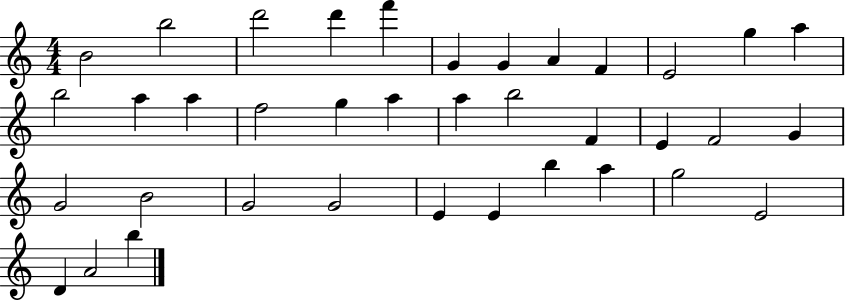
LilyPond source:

{
  \clef treble
  \numericTimeSignature
  \time 4/4
  \key c \major
  b'2 b''2 | d'''2 d'''4 f'''4 | g'4 g'4 a'4 f'4 | e'2 g''4 a''4 | \break b''2 a''4 a''4 | f''2 g''4 a''4 | a''4 b''2 f'4 | e'4 f'2 g'4 | \break g'2 b'2 | g'2 g'2 | e'4 e'4 b''4 a''4 | g''2 e'2 | \break d'4 a'2 b''4 | \bar "|."
}